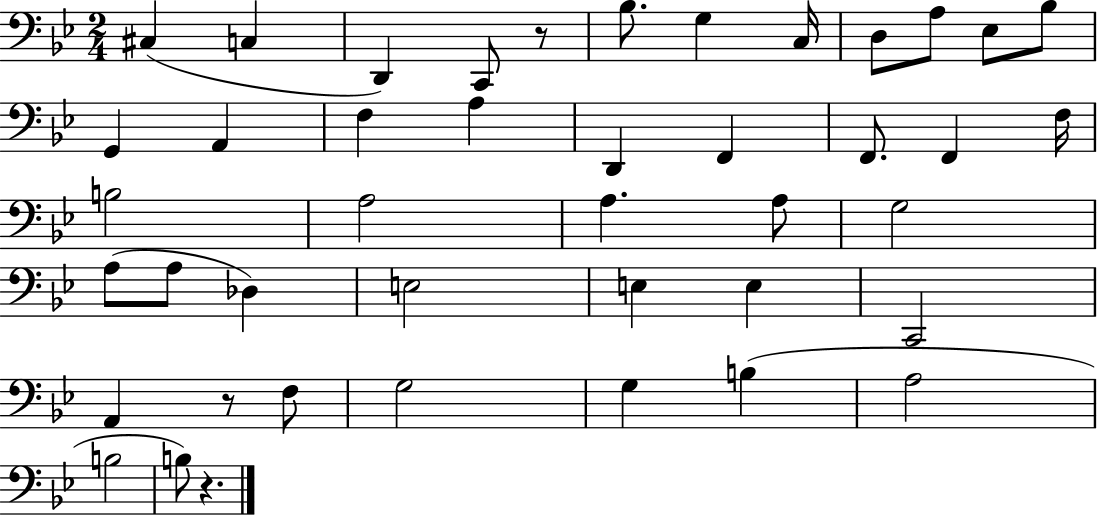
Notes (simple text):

C#3/q C3/q D2/q C2/e R/e Bb3/e. G3/q C3/s D3/e A3/e Eb3/e Bb3/e G2/q A2/q F3/q A3/q D2/q F2/q F2/e. F2/q F3/s B3/h A3/h A3/q. A3/e G3/h A3/e A3/e Db3/q E3/h E3/q E3/q C2/h A2/q R/e F3/e G3/h G3/q B3/q A3/h B3/h B3/e R/q.